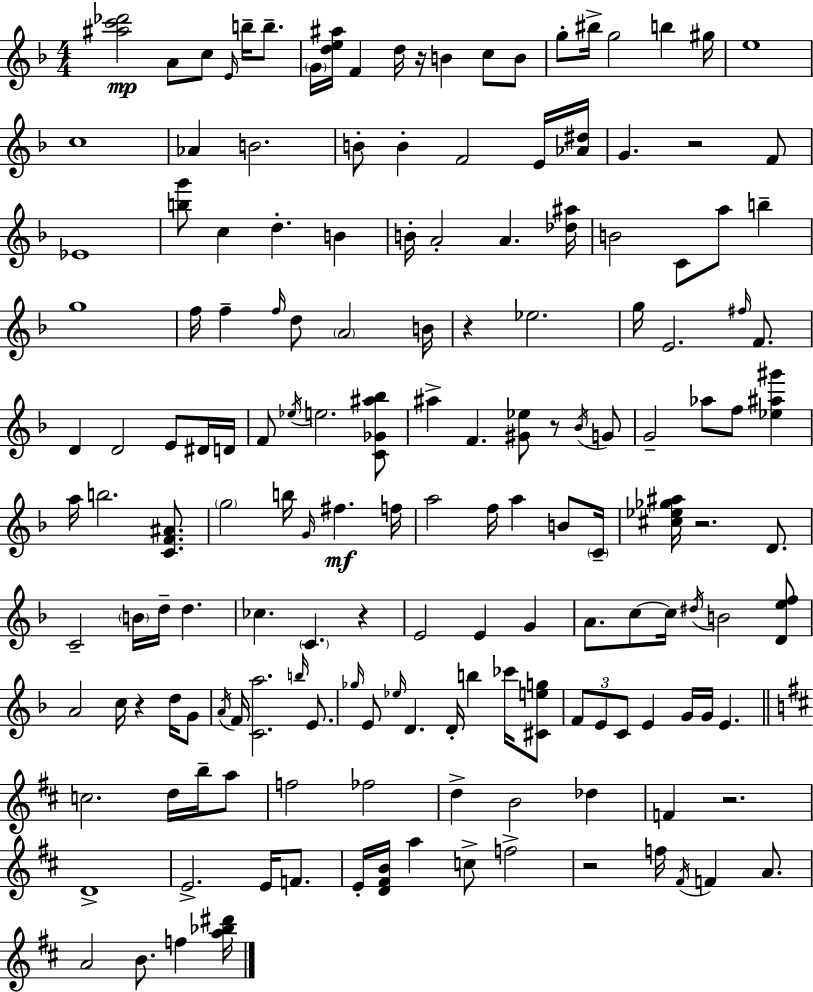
{
  \clef treble
  \numericTimeSignature
  \time 4/4
  \key d \minor
  <ais'' c''' des'''>2\mp a'8 c''8 \grace { e'16 } b''16-- b''8.-- | \parenthesize g'16 <d'' e'' ais''>16 f'4 d''16 r16 b'4 c''8 b'8 | g''8-. bis''16-> g''2 b''4 gis''16 | e''1 | \break c''1 | aes'4 b'2. | b'8-. b'4-. f'2 e'16 <aes' dis''>16 | g'4. r2 f'8 | \break ees'1 | <b'' g'''>8 c''4 d''4.-. b'4 | b'16-. a'2-. a'4. <des'' ais''>16 | b'2 c'8 a''8 b''4-- | \break g''1 | f''16 f''4-- \grace { f''16 } d''8 \parenthesize a'2 b'16 | r4 ees''2. | g''16 e'2. \grace { fis''16 } f'8. | \break d'4 d'2 e'8 dis'16 d'16 | f'8 \acciaccatura { ees''16 } e''2. <c' ges' ais'' bes''>8 | ais''4-> f'4. <gis' ees''>8 r8 \acciaccatura { bes'16 } g'8 | g'2-- aes''8 f''8 <ees'' ais'' gis'''>4 | \break a''16 b''2. <c' f' ais'>8. | \parenthesize g''2 b''16 \grace { g'16 }\mf fis''4. f''16 | a''2 f''16 a''4 b'8 \parenthesize c'16-- | <cis'' ees'' ges'' ais''>16 r2. d'8. | \break c'2-- \parenthesize b'16 d''16-- d''4. | ces''4. \parenthesize c'4. r4 | e'2 e'4 g'4 | a'8. c''8~ c''16 \acciaccatura { dis''16 } b'2 <d' e'' f''>8 | \break a'2 c''16 r4 d''16 g'8 | \acciaccatura { a'16 } f'16 <c' a''>2. \grace { b''16 } e'8. | \grace { ges''16 } e'8 \grace { ees''16 } d'4. d'16-. b''4 ces'''16 <cis' e'' g''>8 | \tuplet 3/2 { f'8 e'8 c'8 } e'4 g'16 g'16 e'4. | \break \bar "||" \break \key d \major c''2. d''16 b''16-- a''8 | f''2 fes''2 | d''4-> b'2 des''4 | f'4 r2. | \break d'1-> | e'2.-> e'16 f'8. | e'16-. <d' fis' b'>16 a''4 c''8-> f''2-> | r2 f''16 \acciaccatura { fis'16 } f'4 a'8. | \break a'2 b'8. f''4 <a'' bes'' dis'''>16 | \bar "|."
}